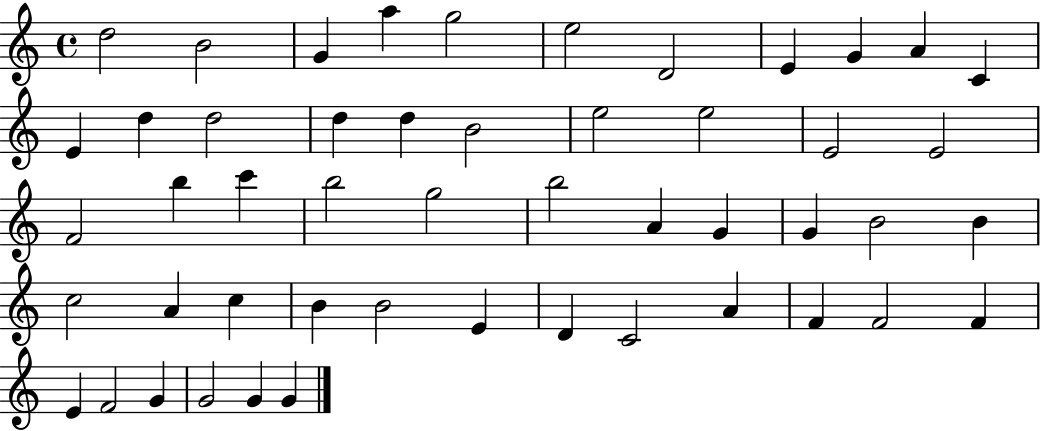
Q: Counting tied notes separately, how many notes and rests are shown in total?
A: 50